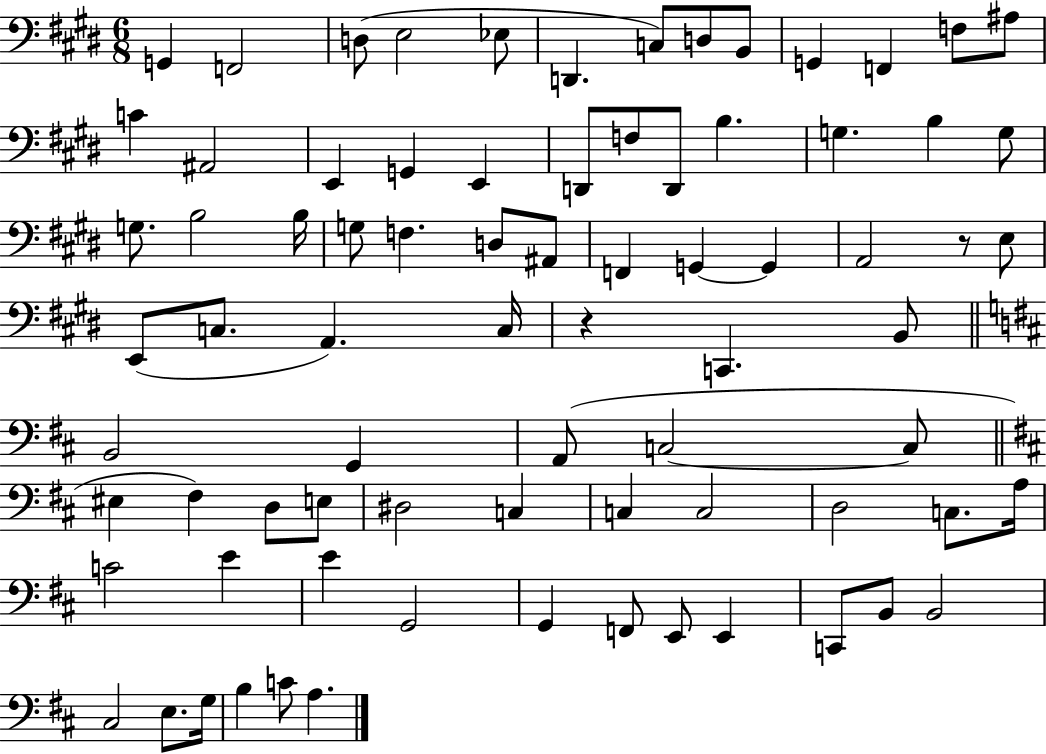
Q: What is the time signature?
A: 6/8